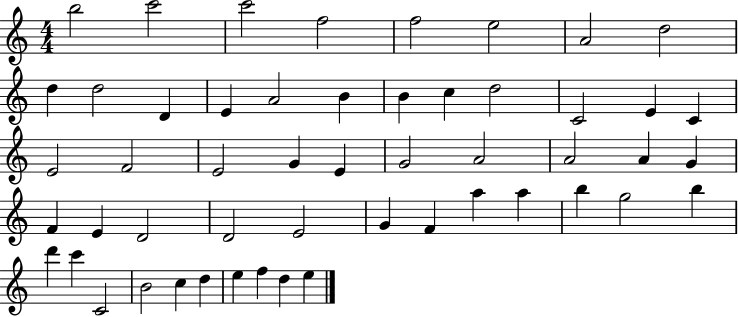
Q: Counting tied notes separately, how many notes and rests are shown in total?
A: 52